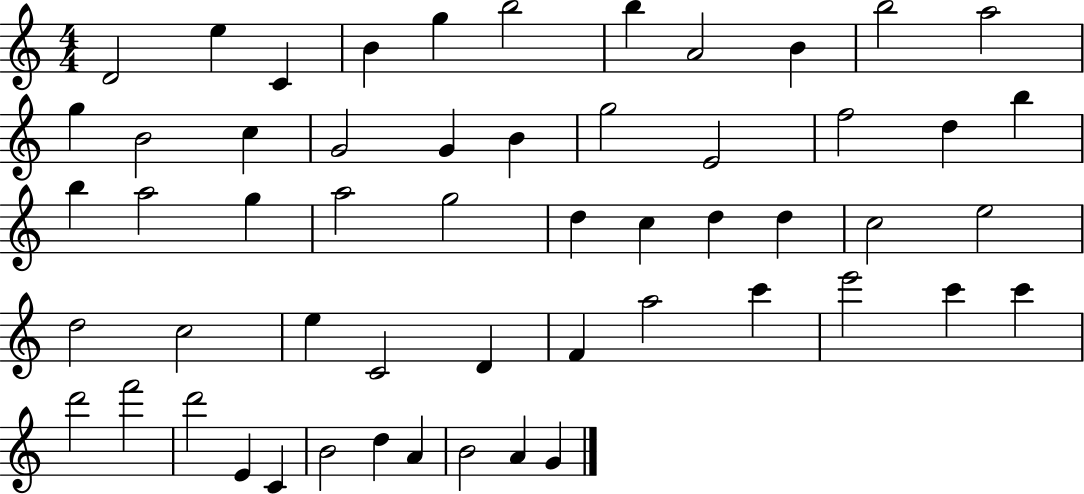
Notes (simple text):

D4/h E5/q C4/q B4/q G5/q B5/h B5/q A4/h B4/q B5/h A5/h G5/q B4/h C5/q G4/h G4/q B4/q G5/h E4/h F5/h D5/q B5/q B5/q A5/h G5/q A5/h G5/h D5/q C5/q D5/q D5/q C5/h E5/h D5/h C5/h E5/q C4/h D4/q F4/q A5/h C6/q E6/h C6/q C6/q D6/h F6/h D6/h E4/q C4/q B4/h D5/q A4/q B4/h A4/q G4/q